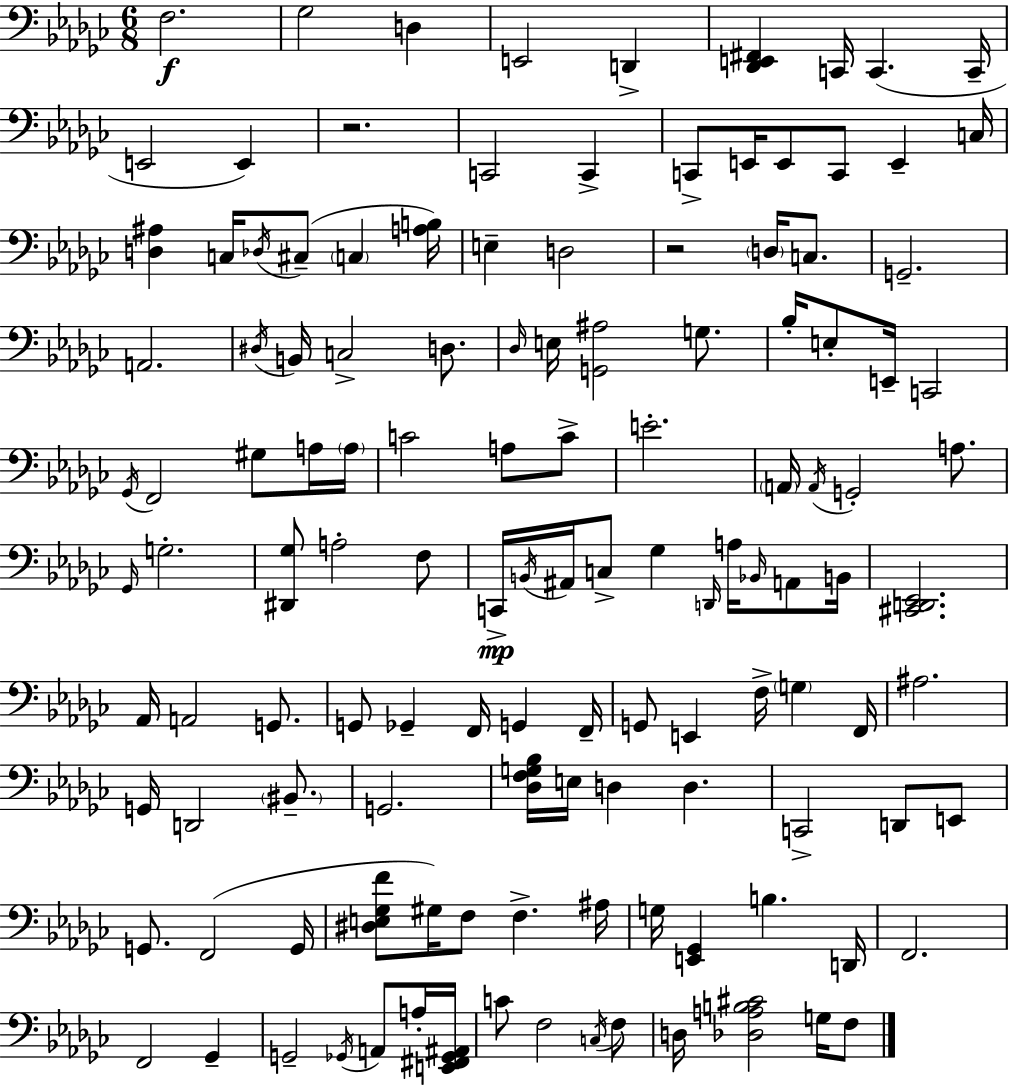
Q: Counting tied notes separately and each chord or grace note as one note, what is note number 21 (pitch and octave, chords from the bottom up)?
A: C3